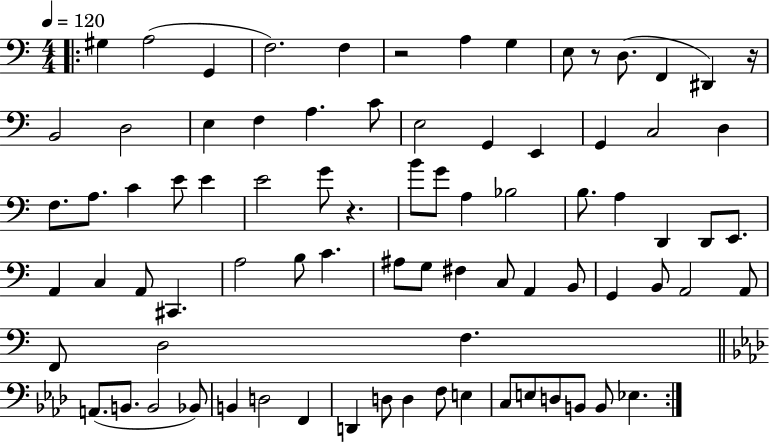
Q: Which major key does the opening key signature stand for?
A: C major